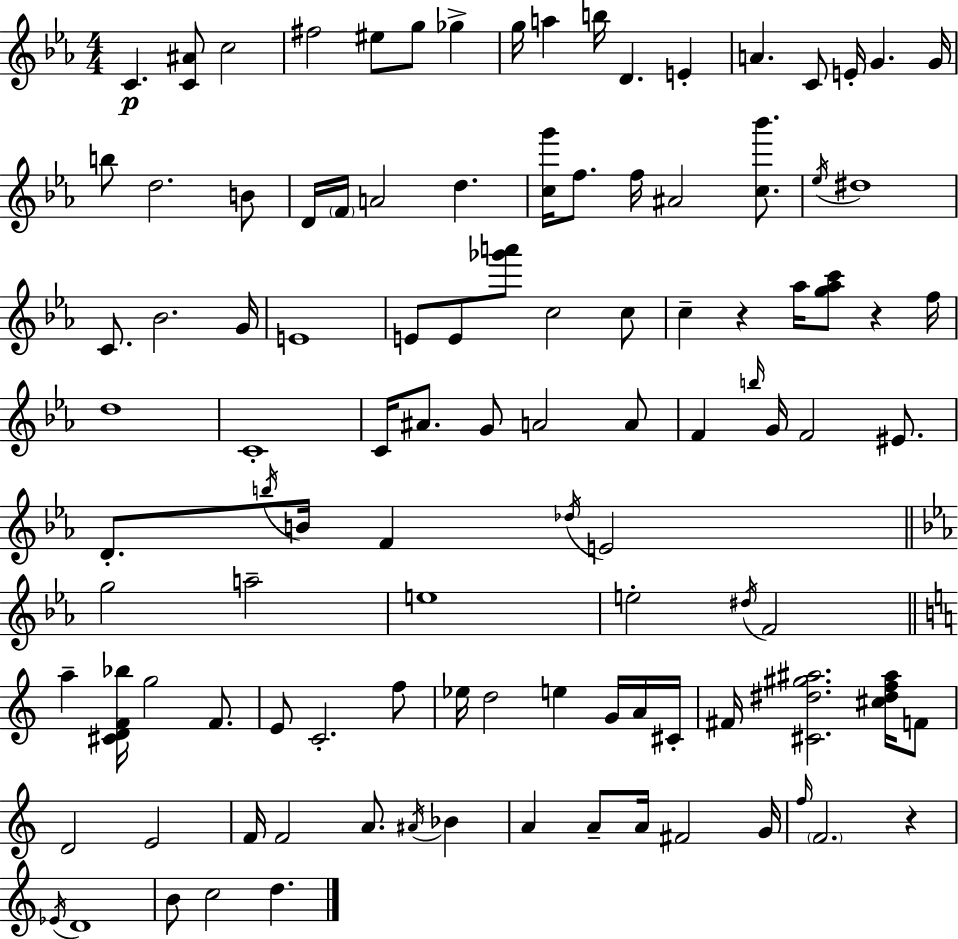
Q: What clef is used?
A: treble